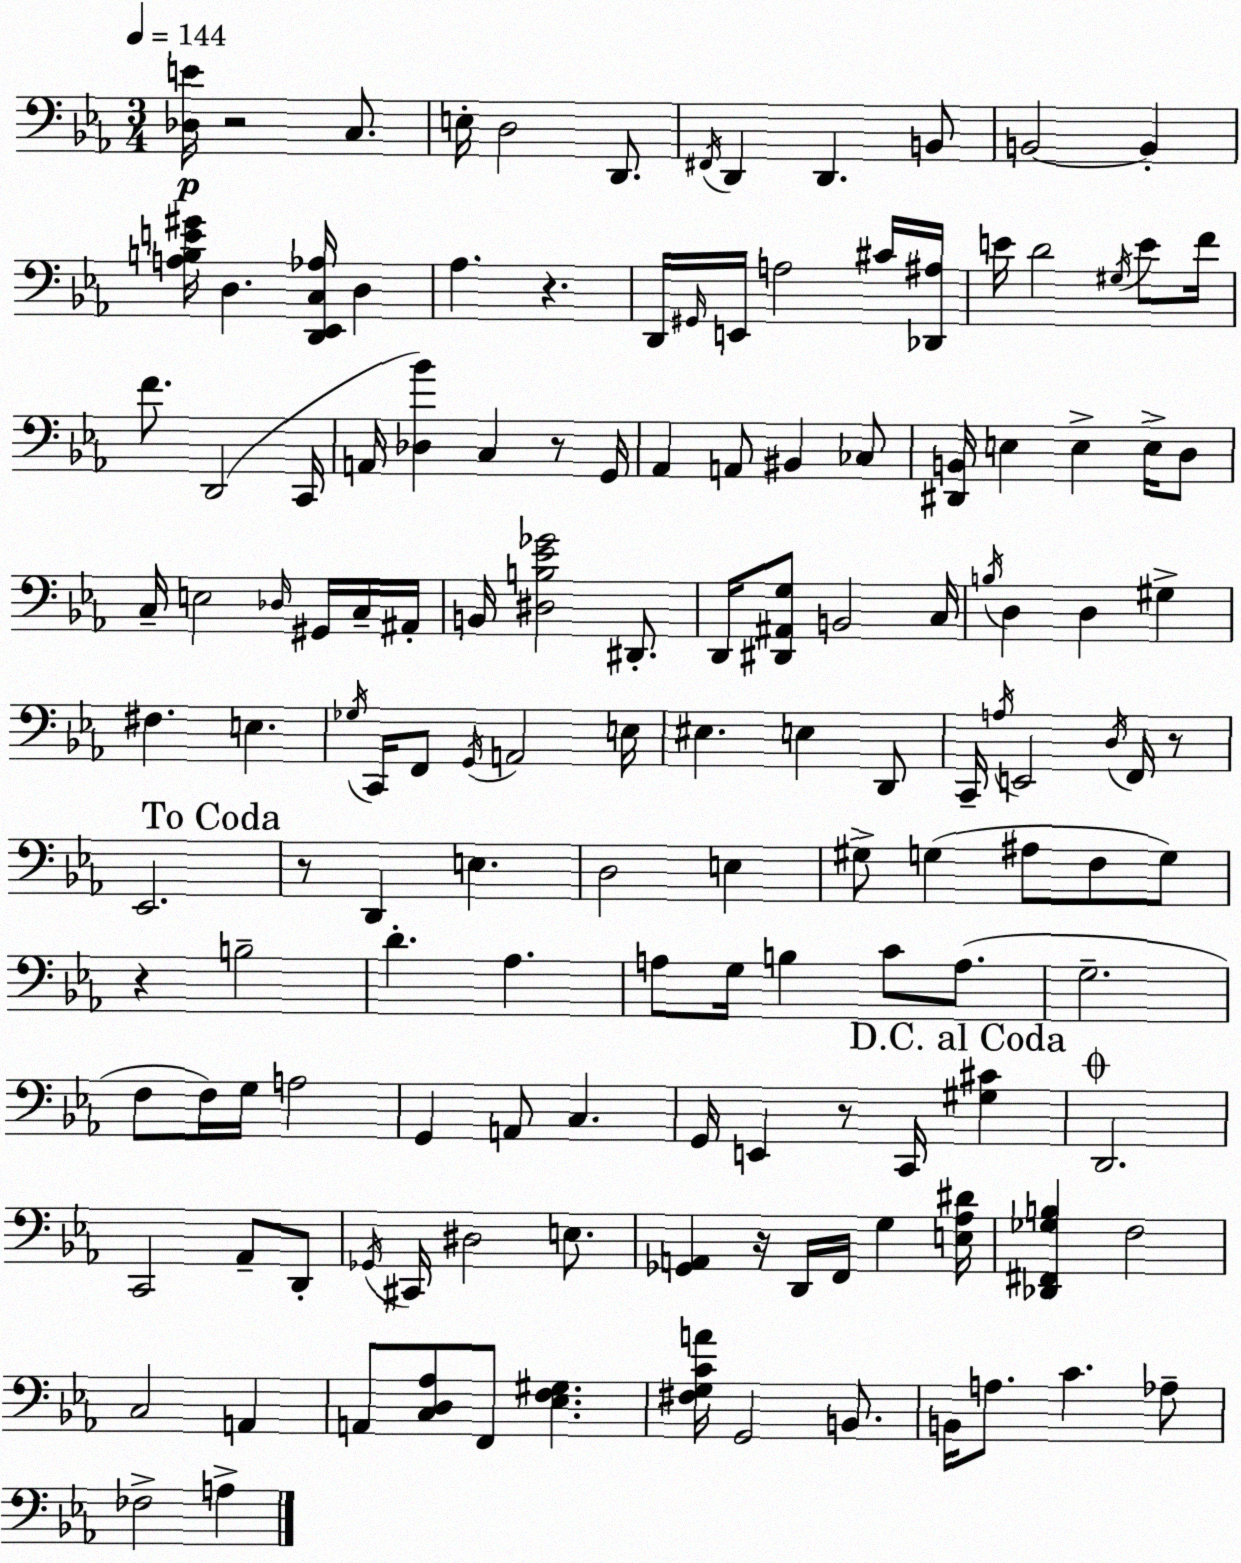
X:1
T:
M:3/4
L:1/8
Q:1/4=144
K:Cm clef=bass
!p![_D,=E]/2 z4 C,3/2 | .=E,/2 D,4 D,,3/2 | {/^F,,/2} D,,2 D,,3 =B,, | =B,,4- .=B,,2 |
[=A,=B,=E^G]/2 D,3 [D,,_E,,C,_A,]/2 D,2 | A,3 z3 | D,,/2 {^G,,/2} =E,,/2 =A,4 ^C/2 [_D,,^A,]/2 | =E/2 D4 {/^G,/2} =E F/2 |
F3/2 (D,,4 C,,/2 | =A,,/2 [_D,B]2) C,2 z G,,/2 | A,,2 =A,, ^B,,2 _C, | [^D,,=B,,]/2 =E,2 !accent!=E,2 !accent!=E,/2 =D, |
!tenuto!C,/2 =E,4 {_D,/2} ^G,,/2 !tenuto!C,/2 .^A,,/2 | =B,,/2 [^D,=B,E_G]4 .^D,,3/2 | D,,/2 [^D,,^A,,G,] =B,,4 C,/2 | {/=B,/2} D,2 D,2 !accent!^G,2 |
^F,3 =E,3 | {/_G,/2} C,,/2 F,, {/=G,,/2} =A,,4 =E,/2 | ^E,3 =E,2 D,, | !tenuto!C,,/2 {/=A,/2} =E,,4 {/D,/2} F,,/2 z |
E,,6 "^To Coda"| z D,,2 =E,3 | D,4 =E,2 | !accent!^G, (=G,2 ^A, F, =G,) |
z2 !tenuto!=B,4 | .D3 A,3 | =A, G,/2 =B,2 C (=A,3/2 | !tenuto!G,6 |
F, F,/2) G,/2 =A,4 | G,,2 =A,, C,3 | G,,/2 =E,,2 z C,,/2 [^G,^C]2 "^D.C. al Coda"| !coda!D,,6 |
C,,4 !tenuto!A,, .D,, | {/_G,,/2} ^C,,/2 ^D,4 =E,3/2 | [_G,,=A,,]2 z/2 D,,/2 F,,/2 =G,2 [=E,_A,^D]/2 | [_D,,^F,,_G,=B,]2 =F,4 |
C,4 =A,,2 | =A,, [C,D,_A,] F,, [E,F,^G,]3 | [^F,G,C=A]/2 G,,4 =B,,3/2 | =B,,/2 =A,3/2 C3 !tenuto!_A, |
!accent!_F,4 !accent!=A,2 |]